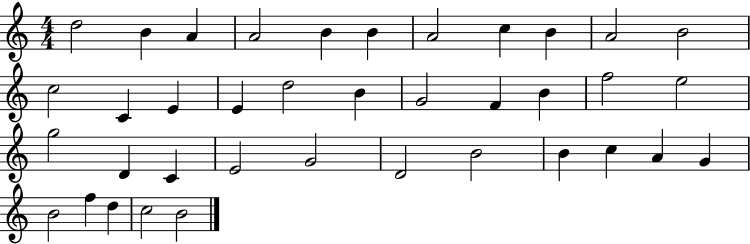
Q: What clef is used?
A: treble